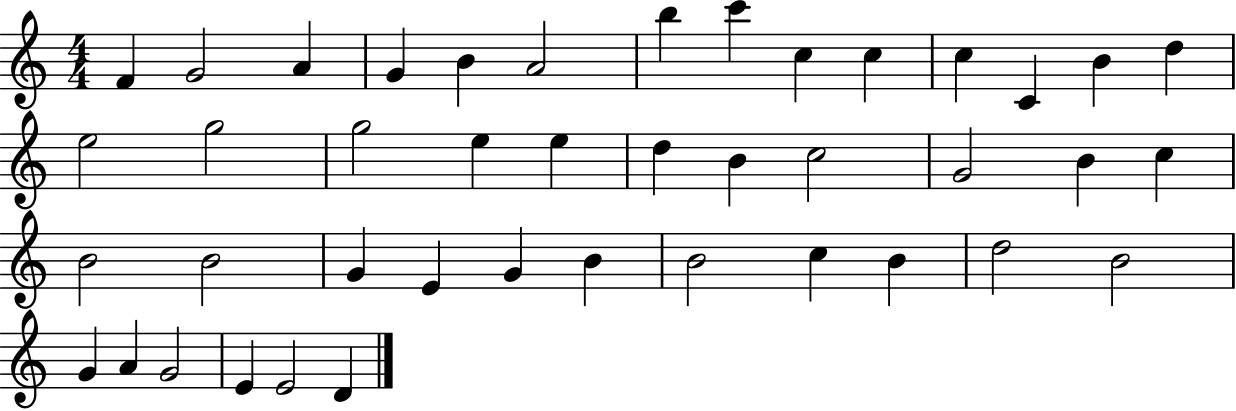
{
  \clef treble
  \numericTimeSignature
  \time 4/4
  \key c \major
  f'4 g'2 a'4 | g'4 b'4 a'2 | b''4 c'''4 c''4 c''4 | c''4 c'4 b'4 d''4 | \break e''2 g''2 | g''2 e''4 e''4 | d''4 b'4 c''2 | g'2 b'4 c''4 | \break b'2 b'2 | g'4 e'4 g'4 b'4 | b'2 c''4 b'4 | d''2 b'2 | \break g'4 a'4 g'2 | e'4 e'2 d'4 | \bar "|."
}